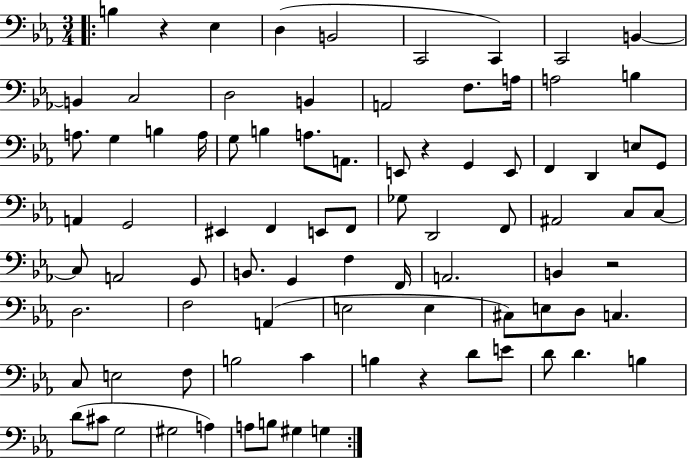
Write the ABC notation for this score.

X:1
T:
M:3/4
L:1/8
K:Eb clef=bass
|: =B,2 z2 E,2 | (D,2 =B,,4 | C,,4 C,,2) | C,,4 =B,,2- |
=B,,2 C,4 | D,4 =B,,2 | =A,,4 F,3/2 =A,/2 | =A,4 =B,2 |
=A,3/2 G,2 =B,2 =A,/2 | G, =B,2 =A,3/2 =A,,3/2 | =E,, z2 G,,2 =E,, | F,,2 D,,2 =E, G,, |
=A,,2 G,,4 | ^E,,2 F,,2 =E,, F,, | _G, D,,4 F,, | ^A,,4 C, C,- |
C, =A,,4 G,, | =B,,3/2 G,,2 F,2 F,,/2 | =A,,6 | =B,,2 z4 |
D,6 | F,4 (=A,,2 | =E,4 =E,2 | ^C,) =E, D, =C,3 |
C, =E,4 F, | =B,4 C2 | =B,2 z2 D =E | D D3 =B,2 |
(D ^C G,4 | ^G,4 =A,2) | =A, =B, ^G,2 =G,2 :|